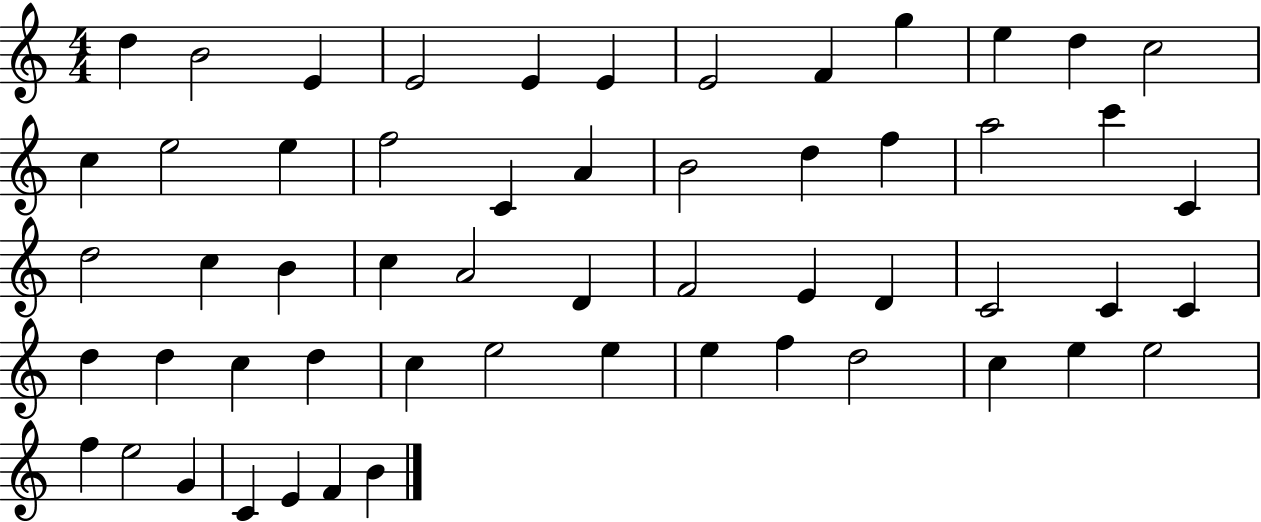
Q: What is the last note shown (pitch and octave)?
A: B4